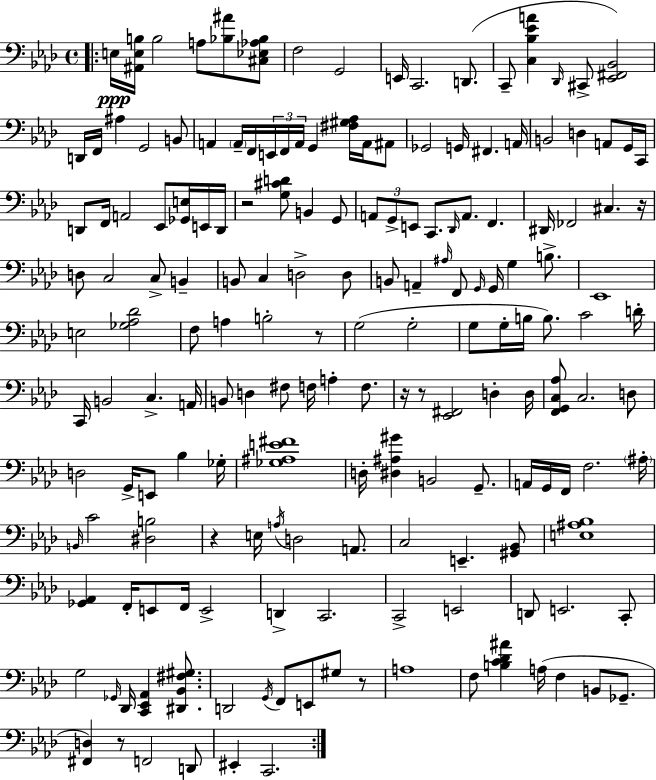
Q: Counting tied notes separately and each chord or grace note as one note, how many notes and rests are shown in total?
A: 174